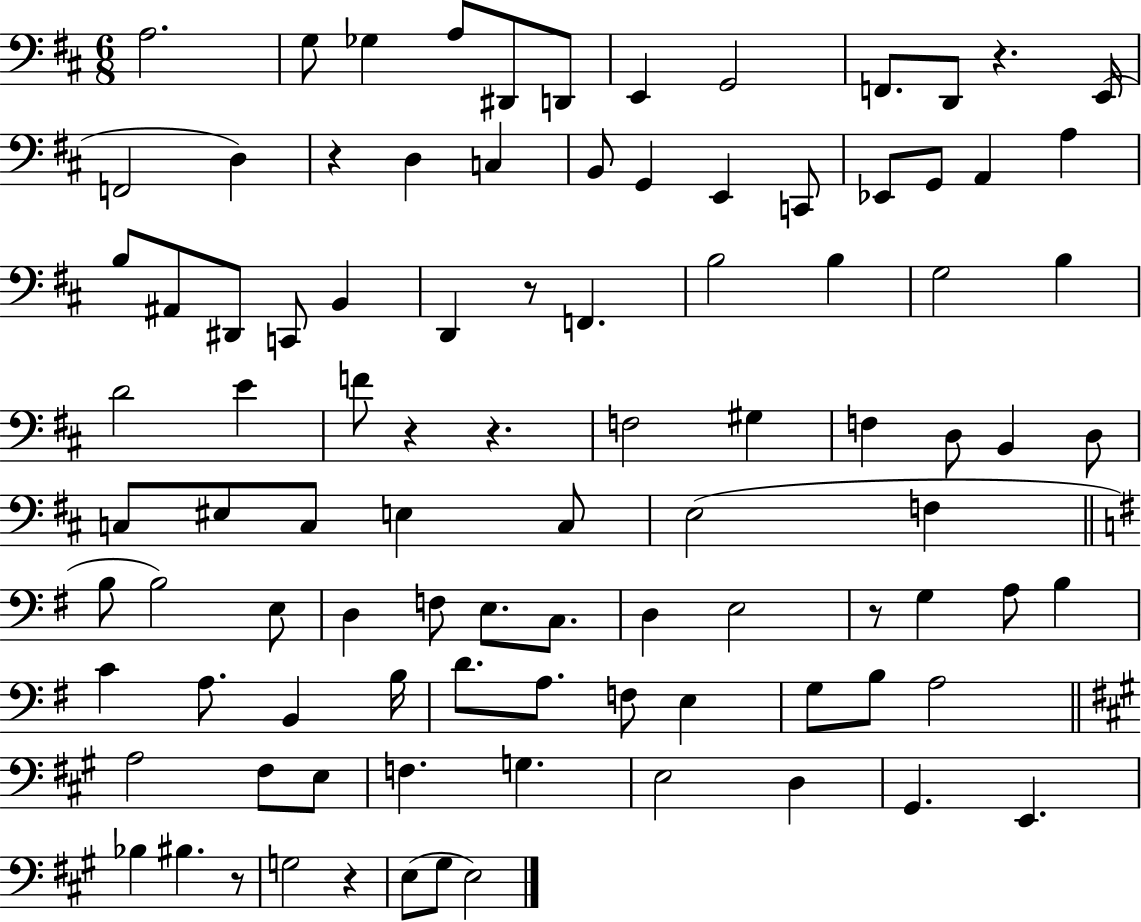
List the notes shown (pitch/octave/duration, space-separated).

A3/h. G3/e Gb3/q A3/e D#2/e D2/e E2/q G2/h F2/e. D2/e R/q. E2/s F2/h D3/q R/q D3/q C3/q B2/e G2/q E2/q C2/e Eb2/e G2/e A2/q A3/q B3/e A#2/e D#2/e C2/e B2/q D2/q R/e F2/q. B3/h B3/q G3/h B3/q D4/h E4/q F4/e R/q R/q. F3/h G#3/q F3/q D3/e B2/q D3/e C3/e E#3/e C3/e E3/q C3/e E3/h F3/q B3/e B3/h E3/e D3/q F3/e E3/e. C3/e. D3/q E3/h R/e G3/q A3/e B3/q C4/q A3/e. B2/q B3/s D4/e. A3/e. F3/e E3/q G3/e B3/e A3/h A3/h F#3/e E3/e F3/q. G3/q. E3/h D3/q G#2/q. E2/q. Bb3/q B#3/q. R/e G3/h R/q E3/e G#3/e E3/h